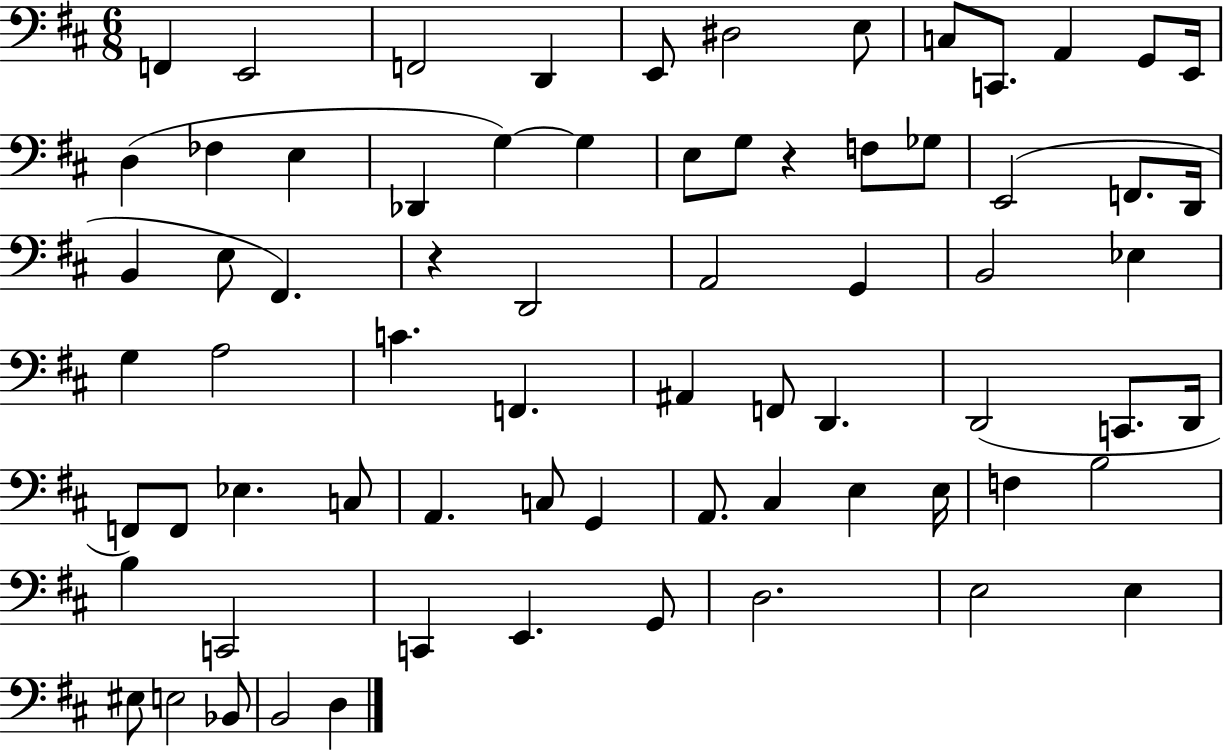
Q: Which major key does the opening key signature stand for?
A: D major